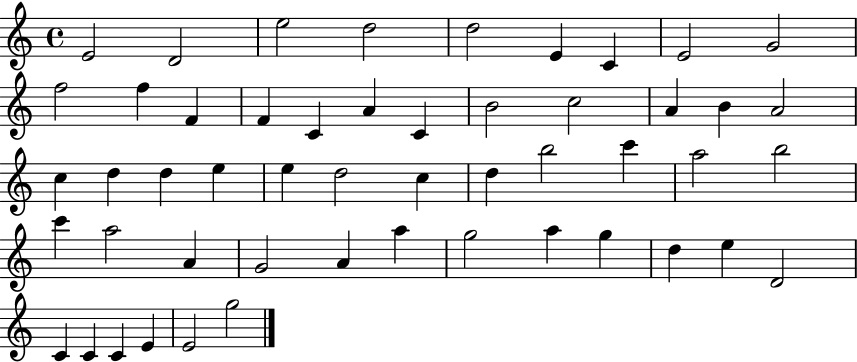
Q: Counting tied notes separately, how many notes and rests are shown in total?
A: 51